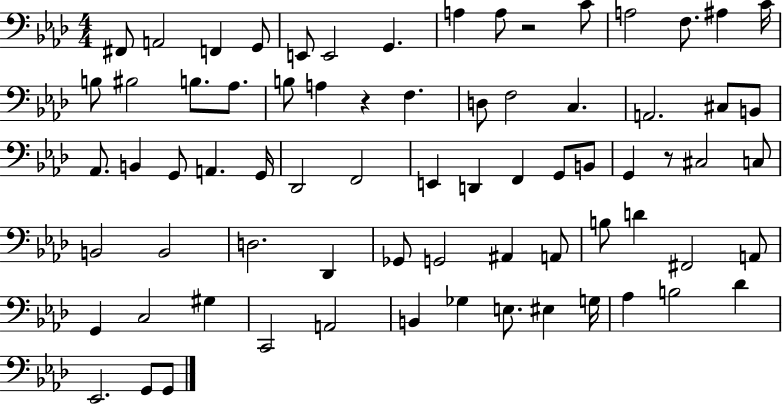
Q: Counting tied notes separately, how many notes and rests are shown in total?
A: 73